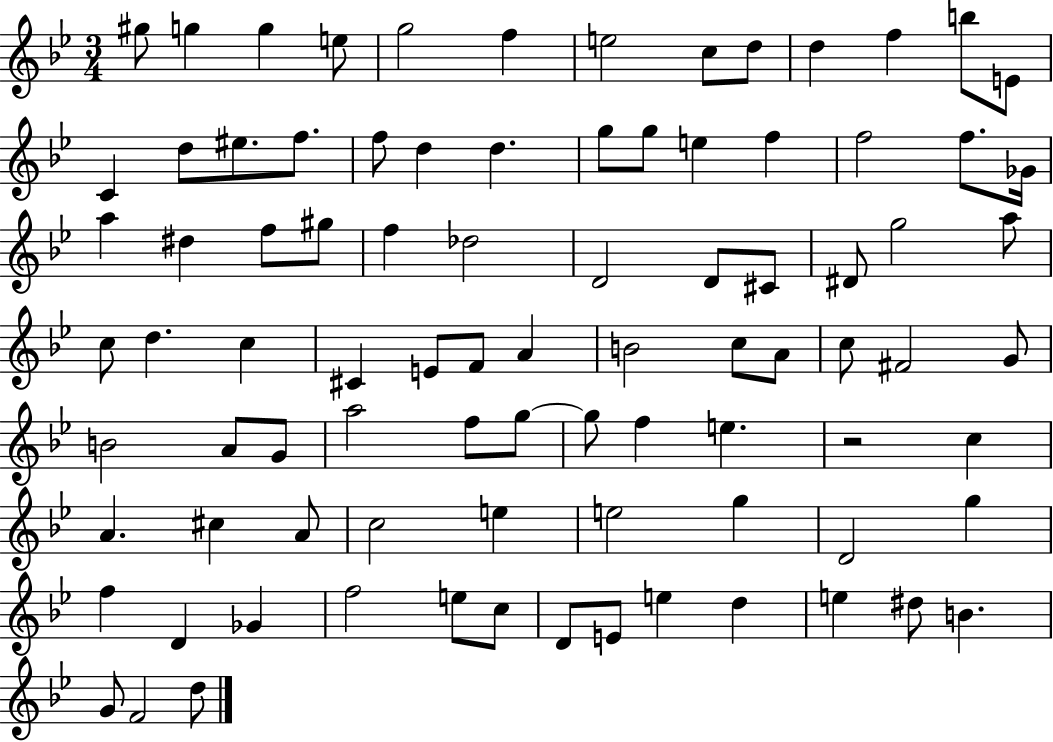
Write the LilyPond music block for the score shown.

{
  \clef treble
  \numericTimeSignature
  \time 3/4
  \key bes \major
  gis''8 g''4 g''4 e''8 | g''2 f''4 | e''2 c''8 d''8 | d''4 f''4 b''8 e'8 | \break c'4 d''8 eis''8. f''8. | f''8 d''4 d''4. | g''8 g''8 e''4 f''4 | f''2 f''8. ges'16 | \break a''4 dis''4 f''8 gis''8 | f''4 des''2 | d'2 d'8 cis'8 | dis'8 g''2 a''8 | \break c''8 d''4. c''4 | cis'4 e'8 f'8 a'4 | b'2 c''8 a'8 | c''8 fis'2 g'8 | \break b'2 a'8 g'8 | a''2 f''8 g''8~ | g''8 f''4 e''4. | r2 c''4 | \break a'4. cis''4 a'8 | c''2 e''4 | e''2 g''4 | d'2 g''4 | \break f''4 d'4 ges'4 | f''2 e''8 c''8 | d'8 e'8 e''4 d''4 | e''4 dis''8 b'4. | \break g'8 f'2 d''8 | \bar "|."
}